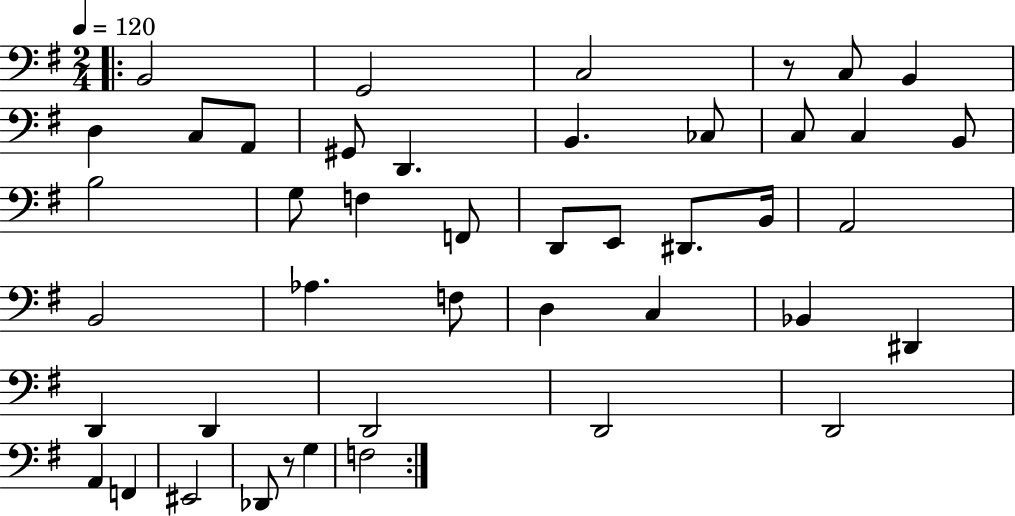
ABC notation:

X:1
T:
M:2/4
L:1/8
Q:1/4=120
K:G clef=bass
|: B,,4 | G,,4 | C,4 | z C, B,,2 |
D,2 C, A,, | ^G,, D,,3 | B,,3 _C, | C, C,2 B,, |
B,4 | G, =F,2 =F,, | D,, E,, ^D,,3/2 B,,/2 | A,,4 |
B,,4 | _A,3 =F, | D,2 C,2 | _B,,2 ^D,,2 |
D,,2 D,,2 | D,,4 | D,,4 | D,,4 |
A,,2 =F,,2 | ^E,,4 | _D,, z G,2 | =F,4 :|